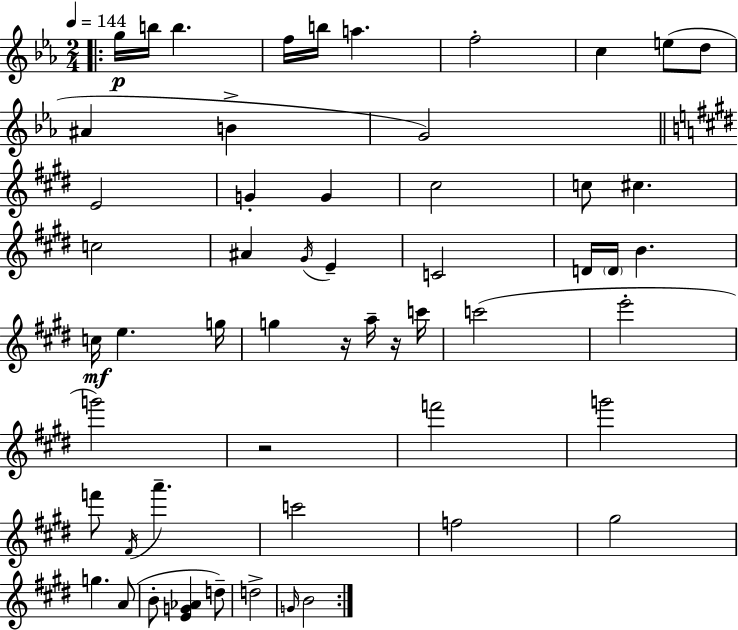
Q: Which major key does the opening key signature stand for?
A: Eb major